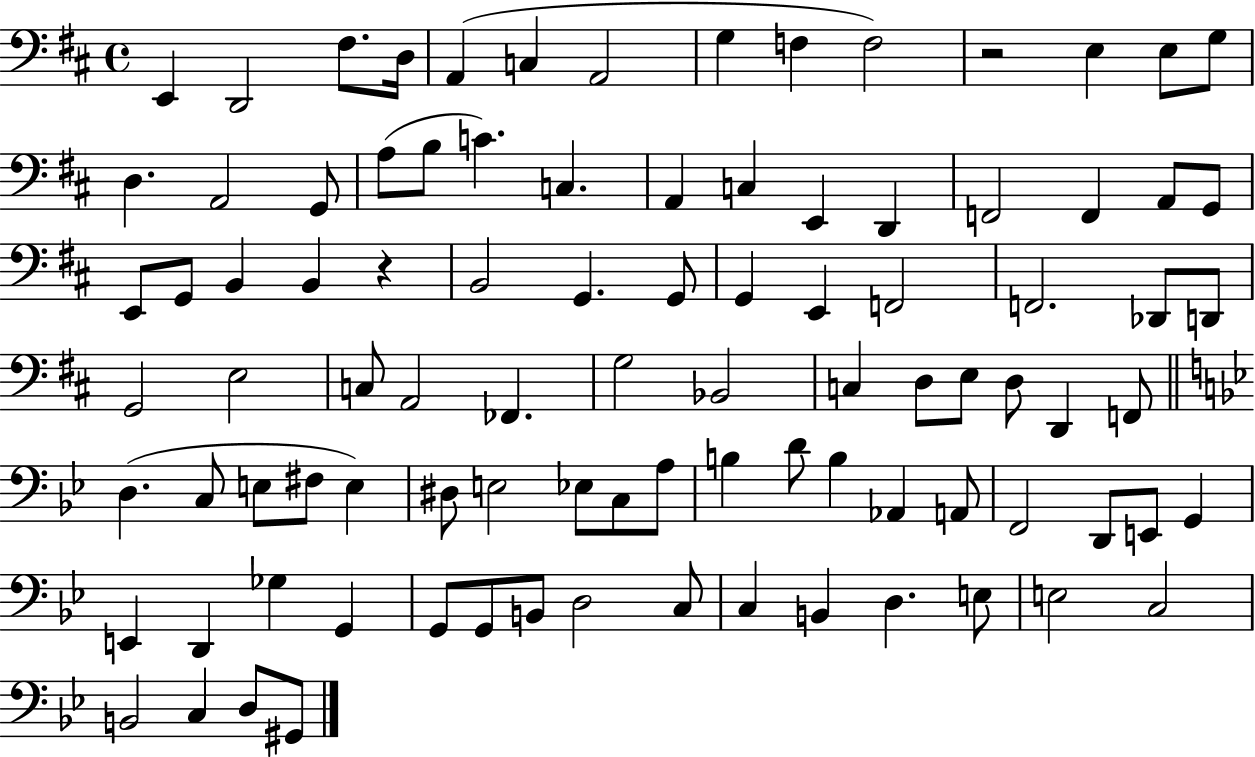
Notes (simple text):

E2/q D2/h F#3/e. D3/s A2/q C3/q A2/h G3/q F3/q F3/h R/h E3/q E3/e G3/e D3/q. A2/h G2/e A3/e B3/e C4/q. C3/q. A2/q C3/q E2/q D2/q F2/h F2/q A2/e G2/e E2/e G2/e B2/q B2/q R/q B2/h G2/q. G2/e G2/q E2/q F2/h F2/h. Db2/e D2/e G2/h E3/h C3/e A2/h Fb2/q. G3/h Bb2/h C3/q D3/e E3/e D3/e D2/q F2/e D3/q. C3/e E3/e F#3/e E3/q D#3/e E3/h Eb3/e C3/e A3/e B3/q D4/e B3/q Ab2/q A2/e F2/h D2/e E2/e G2/q E2/q D2/q Gb3/q G2/q G2/e G2/e B2/e D3/h C3/e C3/q B2/q D3/q. E3/e E3/h C3/h B2/h C3/q D3/e G#2/e